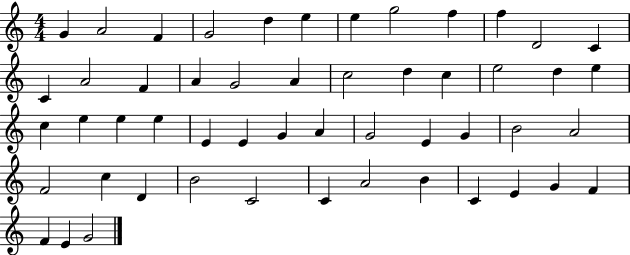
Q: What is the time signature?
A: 4/4